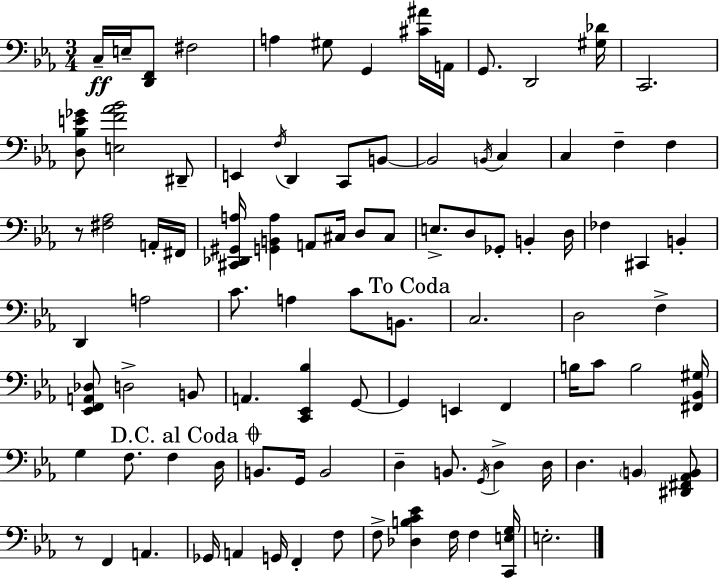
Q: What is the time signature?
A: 3/4